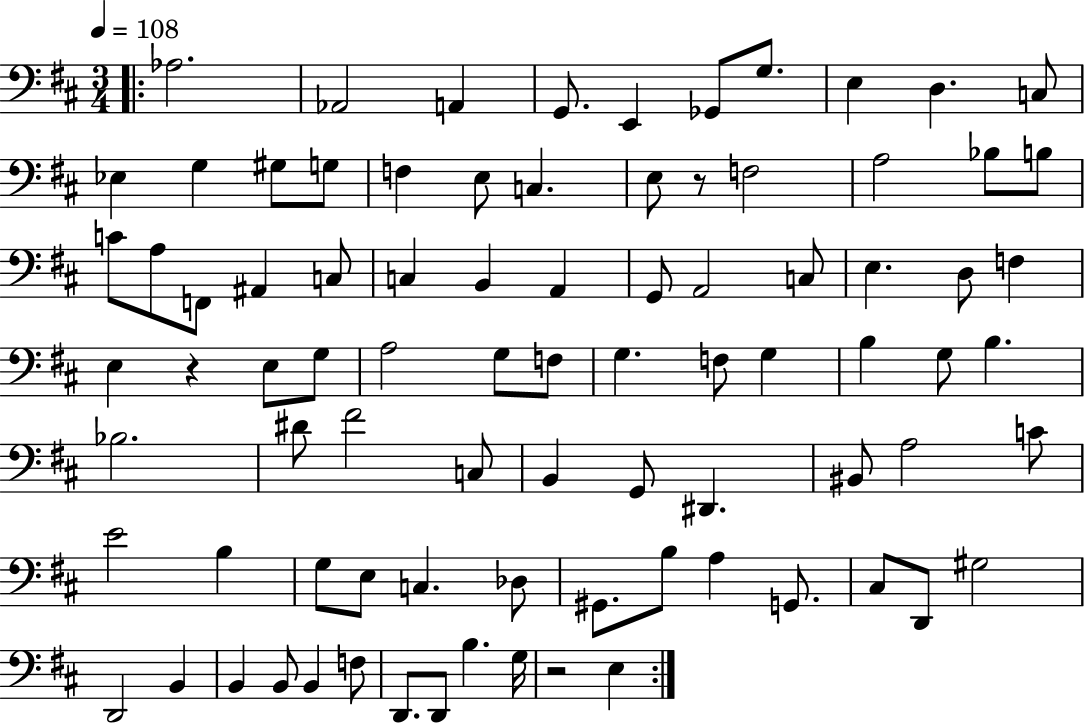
X:1
T:
M:3/4
L:1/8
Q:1/4=108
K:D clef=bass
|: _A,6 | _A,,4 =A,,2 | G,,3/2 E,,2 _G,, =G,3/2 | E,2 D,3 =C, |
_E,2 G,2 ^G, =G, | =F,2 E, =C,3 | E, z =F,4 | A,4 _B, =B, |
=C A, =F,, ^A,,2 =C, | =C,2 B,,2 A,,2 | G,, A,,4 =C, | E,3 D, =F,2 |
E,2 z2 E, G, | A,4 G, =F, | G,3 =F, G,2 | B,2 G, B,3 |
_B,6 | ^D F4 =C, | B,,2 G,, ^D,,3 | ^B,, A,4 =C |
E4 B,2 | G, E, =C,3 _D, | ^G,,3/2 B, A,2 =G,,3/2 | C, D,, ^G,4 |
D,,4 B,,2 | B,,2 B,, B,,2 =F, | D,,3/2 D,, B,3 G,/2 | z4 E,2 :|